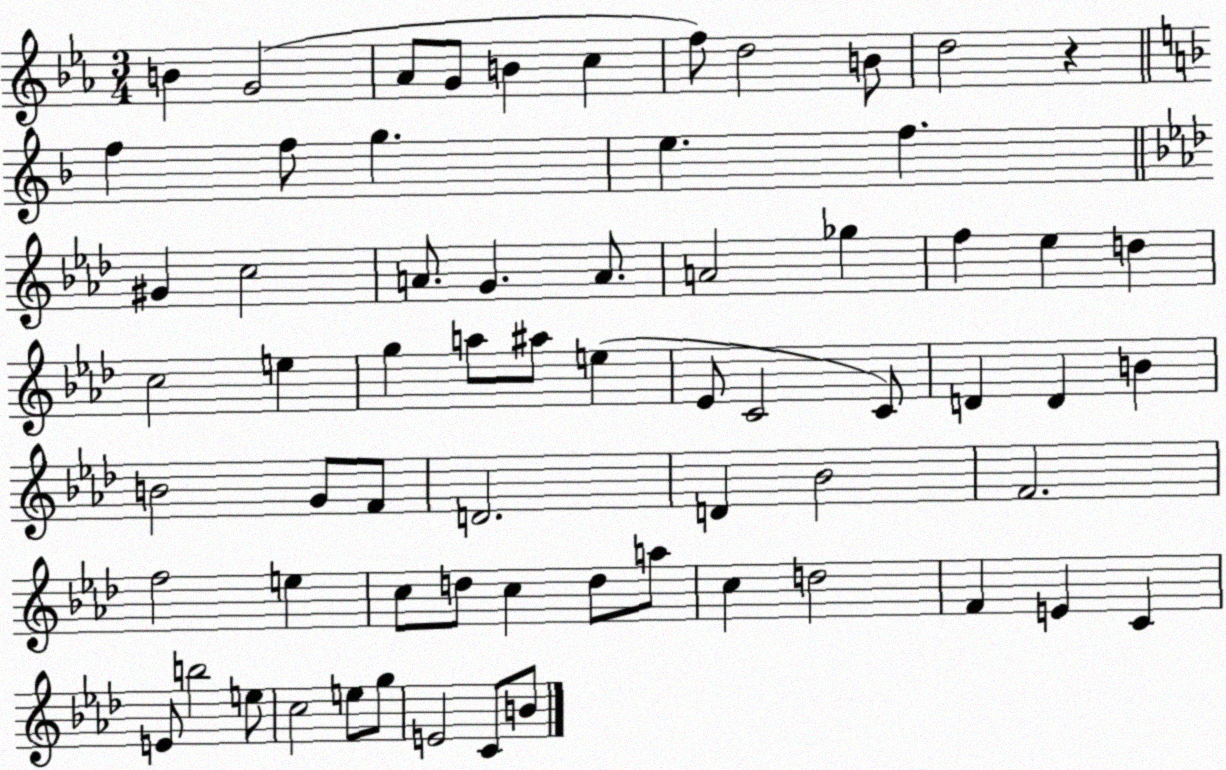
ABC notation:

X:1
T:
M:3/4
L:1/8
K:Eb
=B2 (G4 | A G =B2 c2 | f) d4 =B | d4 z2 ||
K:Dm
f2 f g3 | e3 f3 ||
K:Ab
^G2 c4 | =A3/2 G3 =A3/2 | =A4 _g2 | f2 e2 =d2 |
c4 =e2 | g2 =a ^a (=e2 | E C4 C) | =D2 =D2 =B2 |
=B4 G F | =D6 | =D2 B4 | F6 |
f4 =e2 | c =d c2 =d =a | c2 =d4 | F2 =E2 C2 |
=E =b4 =e | c4 =e g | =E4 C =B |]